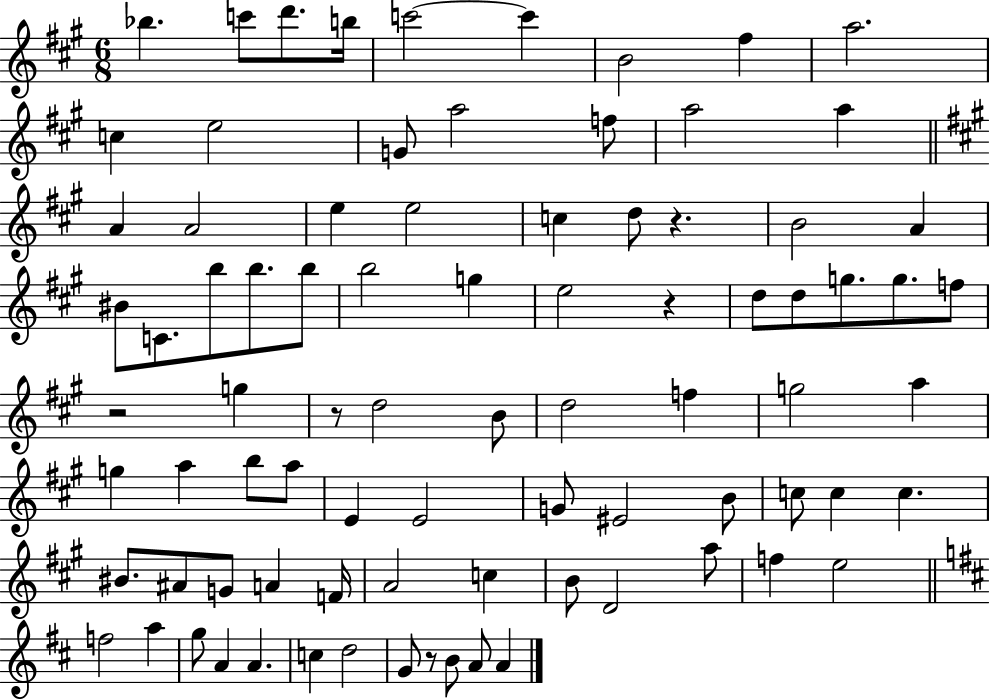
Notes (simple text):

Bb5/q. C6/e D6/e. B5/s C6/h C6/q B4/h F#5/q A5/h. C5/q E5/h G4/e A5/h F5/e A5/h A5/q A4/q A4/h E5/q E5/h C5/q D5/e R/q. B4/h A4/q B#4/e C4/e. B5/e B5/e. B5/e B5/h G5/q E5/h R/q D5/e D5/e G5/e. G5/e. F5/e R/h G5/q R/e D5/h B4/e D5/h F5/q G5/h A5/q G5/q A5/q B5/e A5/e E4/q E4/h G4/e E#4/h B4/e C5/e C5/q C5/q. B#4/e. A#4/e G4/e A4/q F4/s A4/h C5/q B4/e D4/h A5/e F5/q E5/h F5/h A5/q G5/e A4/q A4/q. C5/q D5/h G4/e R/e B4/e A4/e A4/q